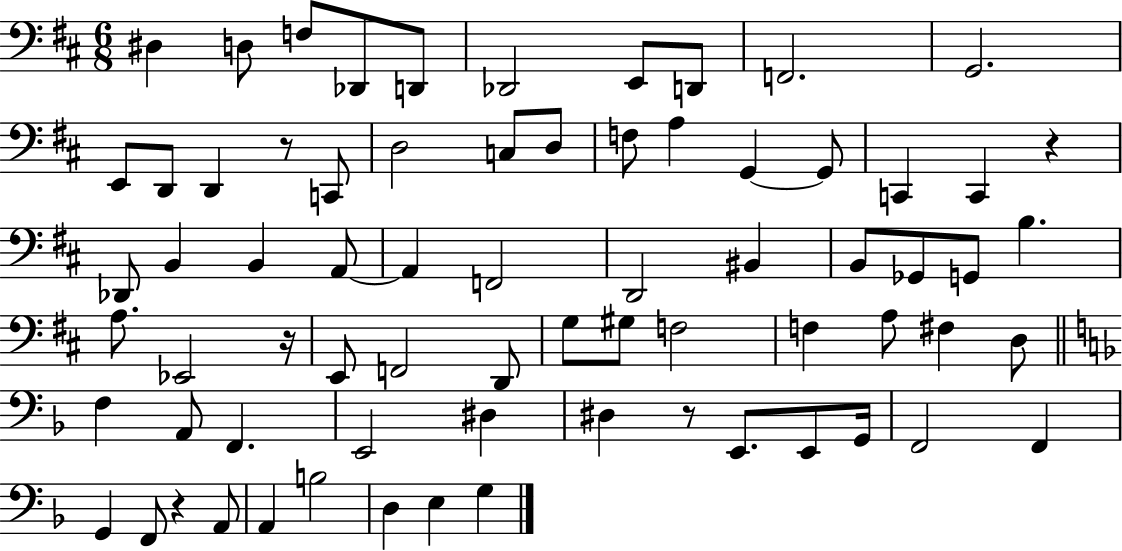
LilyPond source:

{
  \clef bass
  \numericTimeSignature
  \time 6/8
  \key d \major
  dis4 d8 f8 des,8 d,8 | des,2 e,8 d,8 | f,2. | g,2. | \break e,8 d,8 d,4 r8 c,8 | d2 c8 d8 | f8 a4 g,4~ g,8 | c,4 c,4 r4 | \break des,8 b,4 b,4 a,8~ | a,4 f,2 | d,2 bis,4 | b,8 ges,8 g,8 b4. | \break a8. ees,2 r16 | e,8 f,2 d,8 | g8 gis8 f2 | f4 a8 fis4 d8 | \break \bar "||" \break \key d \minor f4 a,8 f,4. | e,2 dis4 | dis4 r8 e,8. e,8 g,16 | f,2 f,4 | \break g,4 f,8 r4 a,8 | a,4 b2 | d4 e4 g4 | \bar "|."
}